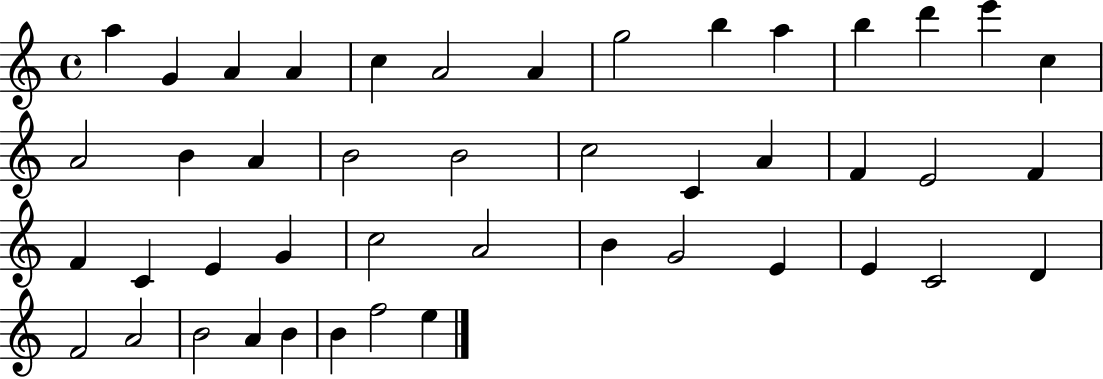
{
  \clef treble
  \time 4/4
  \defaultTimeSignature
  \key c \major
  a''4 g'4 a'4 a'4 | c''4 a'2 a'4 | g''2 b''4 a''4 | b''4 d'''4 e'''4 c''4 | \break a'2 b'4 a'4 | b'2 b'2 | c''2 c'4 a'4 | f'4 e'2 f'4 | \break f'4 c'4 e'4 g'4 | c''2 a'2 | b'4 g'2 e'4 | e'4 c'2 d'4 | \break f'2 a'2 | b'2 a'4 b'4 | b'4 f''2 e''4 | \bar "|."
}